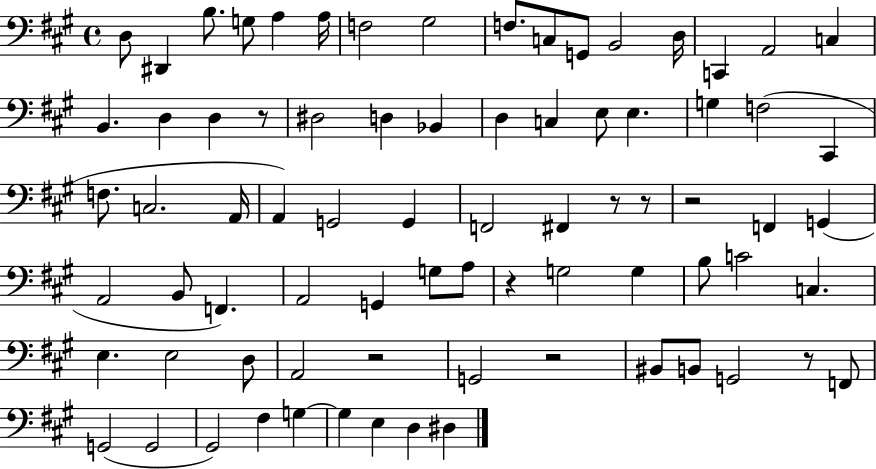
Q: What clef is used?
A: bass